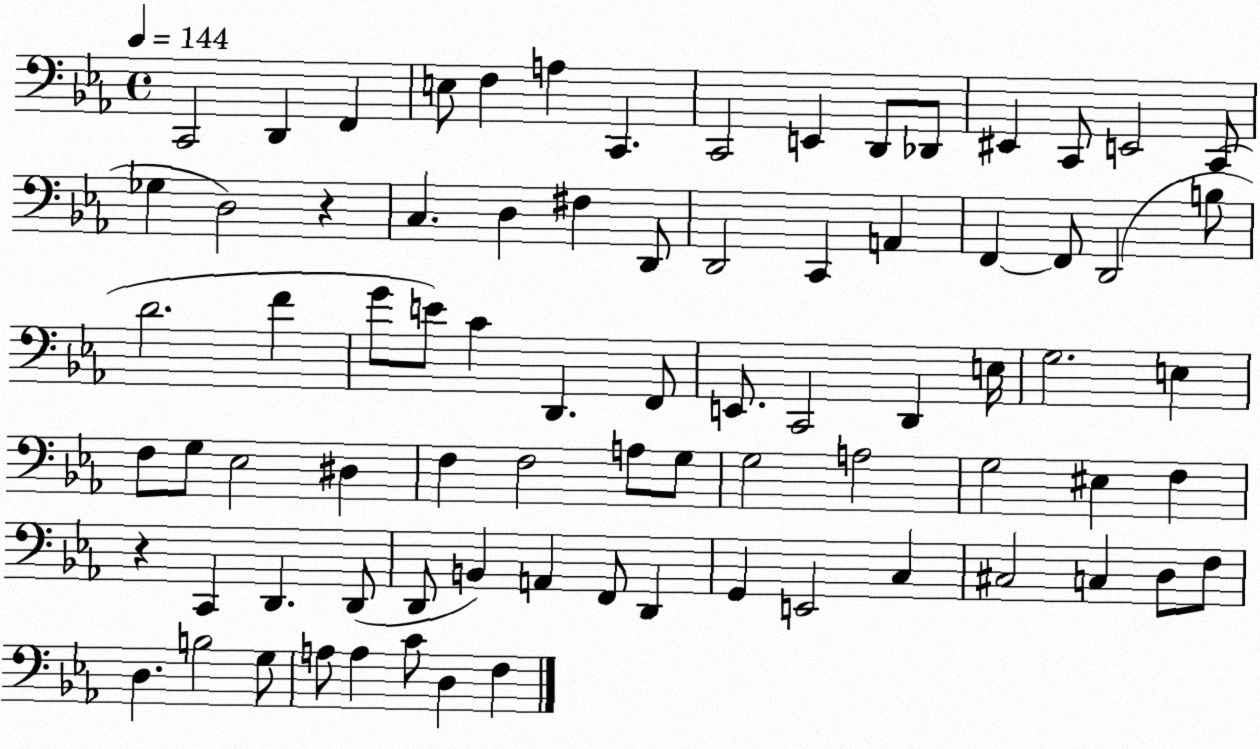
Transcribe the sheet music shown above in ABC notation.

X:1
T:
M:C
L:1/8
Q:1/4=144
K:Eb clef=bass
C,,4 D,,2 F,,2 | =E, F,2 =A,2 C,,3 | C,,4 =E,,2 D,, _D,, | ^E,,2 C,, =E,,4 (C,, |
_G,2 D,4) z2 | C,3 D,2 ^F,2 D,, | D,,4 C,,2 =A,,2 | F,,2- F,, (D,,4 =B, |
D6 F2 | G =E) C2 D,,3 F,, | =E,,3/2 C,,4 D,,2 =E,/2 | G,6 =E,2 |
F, G, E,4 ^D,2 | F,2 F,4 =A, G, | G,4 =A,4 | G,4 ^E,2 F,2 |
z2 C,,2 D,,3 (D,, | D,, =B,,2) =A,,2 F,, D,,2 | G,,2 =E,,4 C,2 | ^C,4 =C,2 D, F, |
D,3 =B,4 G, | =A, =A,2 C D,2 F,2 |]